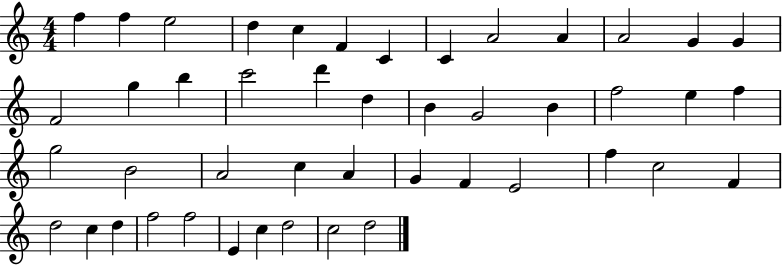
F5/q F5/q E5/h D5/q C5/q F4/q C4/q C4/q A4/h A4/q A4/h G4/q G4/q F4/h G5/q B5/q C6/h D6/q D5/q B4/q G4/h B4/q F5/h E5/q F5/q G5/h B4/h A4/h C5/q A4/q G4/q F4/q E4/h F5/q C5/h F4/q D5/h C5/q D5/q F5/h F5/h E4/q C5/q D5/h C5/h D5/h